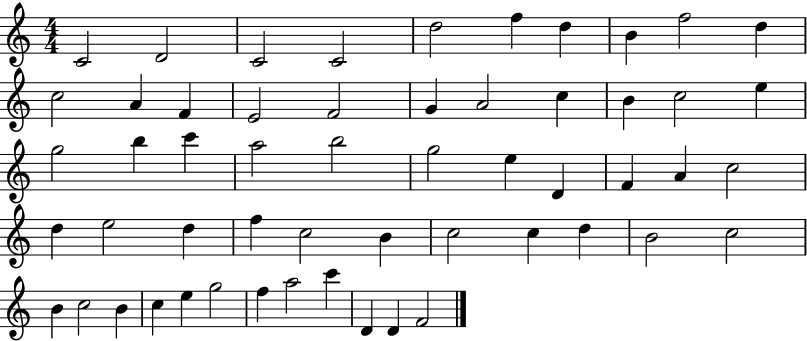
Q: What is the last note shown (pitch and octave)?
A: F4